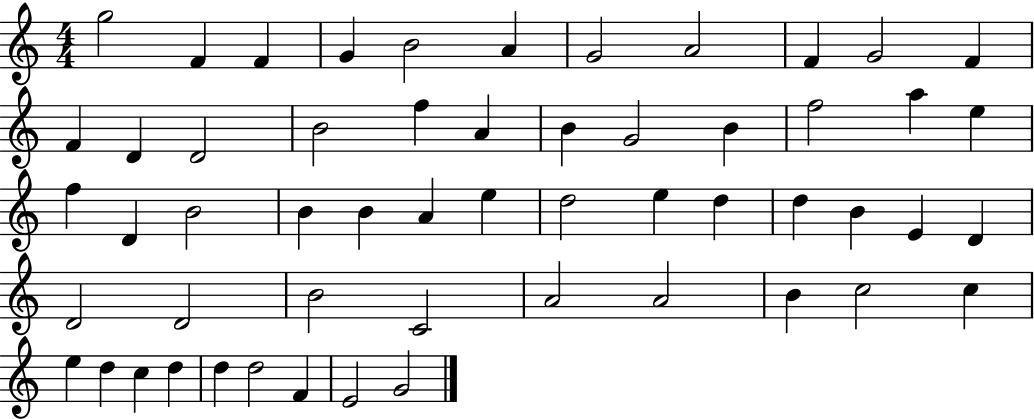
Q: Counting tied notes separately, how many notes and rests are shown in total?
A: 55